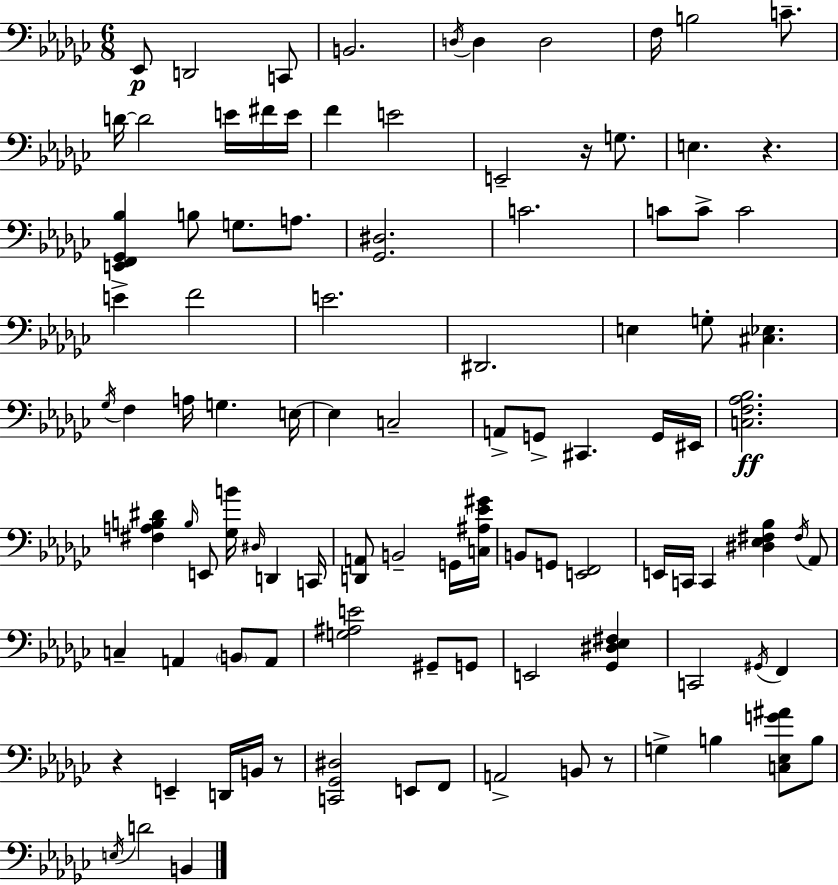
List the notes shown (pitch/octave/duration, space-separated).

Eb2/e D2/h C2/e B2/h. {D3/s} D3/q D3/h F3/s B3/h C4/e. D4/s D4/h E4/s F#4/s E4/s F4/q E4/h E2/h R/s G3/e. E3/q. R/q. [E2,F2,Gb2,Bb3]/q B3/e G3/e. A3/e. [Gb2,D#3]/h. C4/h. C4/e C4/e C4/h E4/q F4/h E4/h. D#2/h. E3/q G3/e [C#3,Eb3]/q. {Gb3/s} F3/q A3/s G3/q. E3/s E3/q C3/h A2/e G2/e C#2/q. G2/s E#2/s [C3,F3,Ab3,Bb3]/h. [F#3,A3,B3,D#4]/q {B3/s} E2/e [Gb3,B4]/s {D#3/s} D2/q C2/s [D2,A2]/e B2/h G2/s [C3,A#3,Eb4,G#4]/s B2/e G2/e [E2,F2]/h E2/s C2/s C2/q [D#3,Eb3,F#3,Bb3]/q {F#3/s} Ab2/e C3/q A2/q B2/e A2/e [G3,A#3,E4]/h G#2/e G2/e E2/h [Gb2,D#3,Eb3,F#3]/q C2/h {G#2/s} F2/q R/q E2/q D2/s B2/s R/e [C2,Gb2,D#3]/h E2/e F2/e A2/h B2/e R/e G3/q B3/q [C3,Eb3,G4,A#4]/e B3/e {E3/s} D4/h B2/q